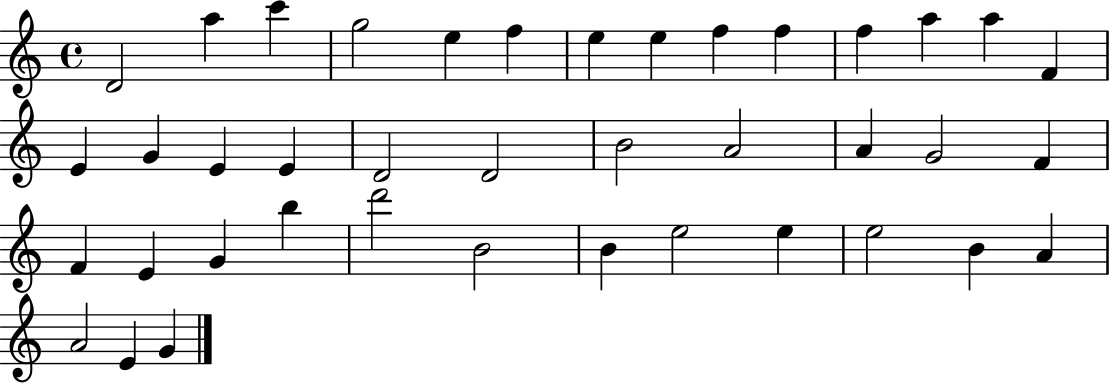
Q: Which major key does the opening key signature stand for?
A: C major